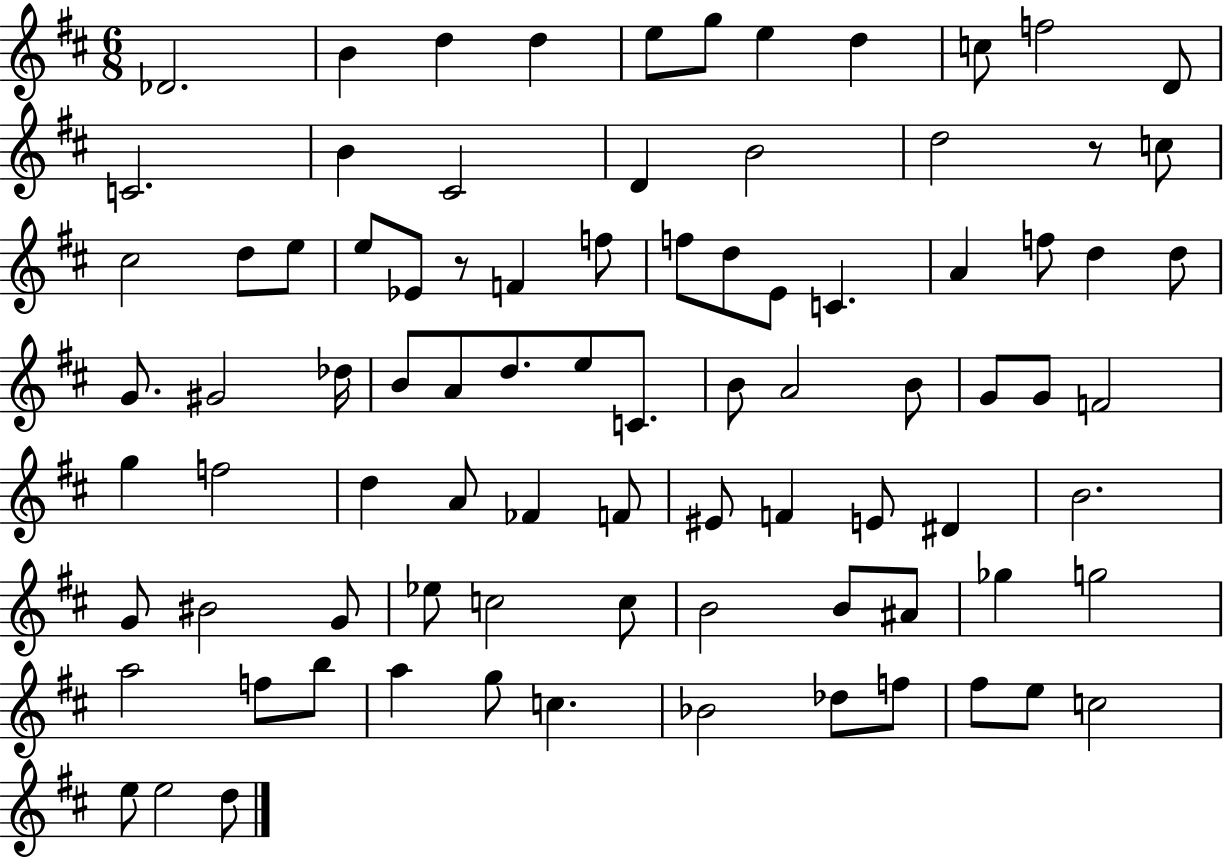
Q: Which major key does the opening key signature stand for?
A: D major